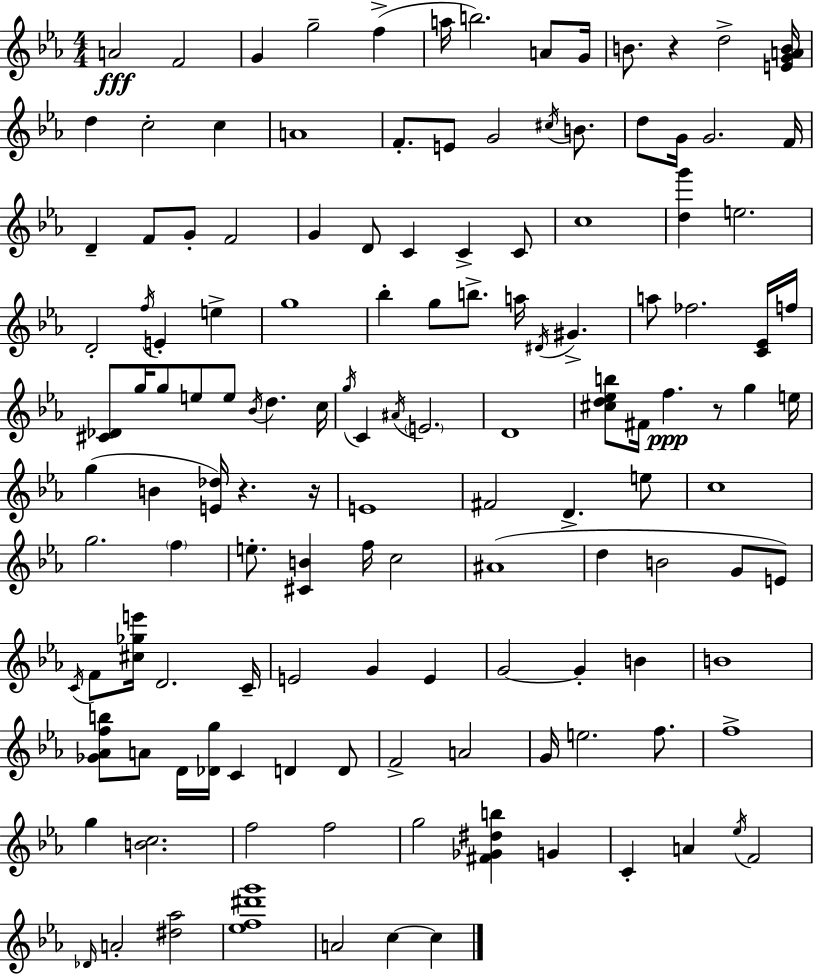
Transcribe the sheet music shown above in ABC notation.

X:1
T:
M:4/4
L:1/8
K:Cm
!fff!=A4 F4 | G2 !tenuto!g4 (!accent!f2 | =a/2 =b6) =A G/2 | =B3/2 z2 !accent!d4 [=EG=A=B]/2 |
d2 .c4 c2 | =A8 | .F3/2 =E G4 {/^c/2} =B3/2 | d G/2 G6 F/2 |
!tenuto!D2 F .G F4 | G2 D C2 !accent!C2 C | c8 | [dg']2 =e6 |
.D4 {/f/2} .=E2 !accent!=e2 | g8 | .b2 g !accent!=b3/2 =a/2 {/^D/2} !accent!^G3 | =a _f6 [CE]/2 =f/2 |
[^C_D] g/2 g =e =e {/B/2} =d3 =c/2 | {/g/2} C2 {/^A/2} =E6 | D8 | [^cde=b] ^F/2 !ppp!=f3 z g2 =e/2 |
(g2 =B2 [=E_d]/2) z3 z/2 | =E8 | ^F4 !accent!D3 =e | c8 |
g6 f2 | .=e3/2 [^C=B]2 f/2 =c4 | (^A8 | d2 =B4 G =E) |
{/C/2} F [^c_g=e']/2 D6 !tenuto!=C/2 | =E4 G2 =E2 | G4- .G2 =B2 | =B8 |
[_GAf=b] =A D/2 [_D=g]/2 C2 =D2 =D | !accent!F4 =A4 | G/2 =e6 f3/2 | !accent!f8 |
g2 [=Bc]6 | f4 f4 | g4 [^F_G^d=b]2 =G2 | .C2 =A2 {/e/2} F4 |
{_D/2} .=A4 [^d_a]4 | [ef^d'g']8 | =A4 c2- c2 |]